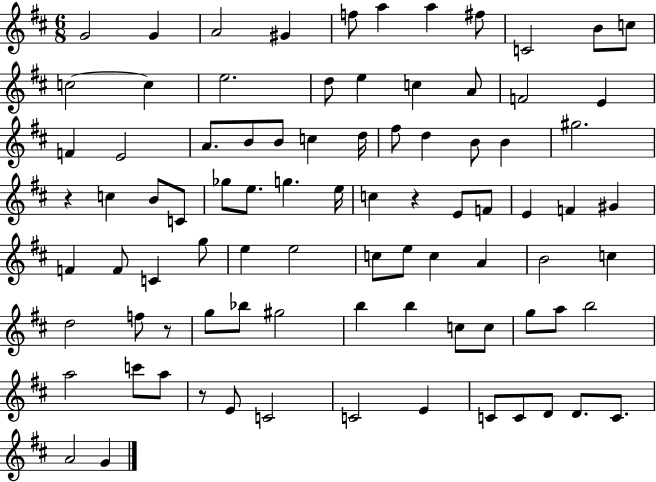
G4/h G4/q A4/h G#4/q F5/e A5/q A5/q F#5/e C4/h B4/e C5/e C5/h C5/q E5/h. D5/e E5/q C5/q A4/e F4/h E4/q F4/q E4/h A4/e. B4/e B4/e C5/q D5/s F#5/e D5/q B4/e B4/q G#5/h. R/q C5/q B4/e C4/e Gb5/e E5/e. G5/q. E5/s C5/q R/q E4/e F4/e E4/q F4/q G#4/q F4/q F4/e C4/q G5/e E5/q E5/h C5/e E5/e C5/q A4/q B4/h C5/q D5/h F5/e R/e G5/e Bb5/e G#5/h B5/q B5/q C5/e C5/e G5/e A5/e B5/h A5/h C6/e A5/e R/e E4/e C4/h C4/h E4/q C4/e C4/e D4/e D4/e. C4/e. A4/h G4/q